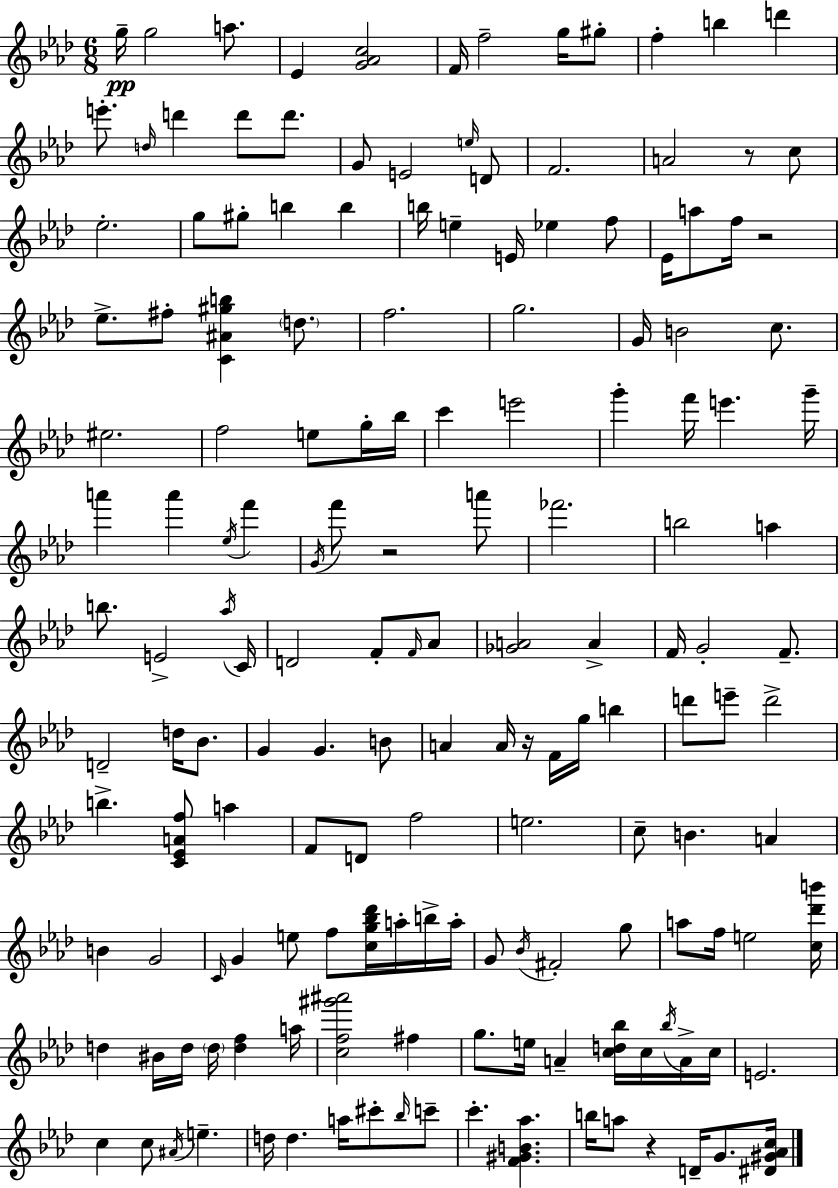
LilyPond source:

{
  \clef treble
  \numericTimeSignature
  \time 6/8
  \key aes \major
  g''16--\pp g''2 a''8. | ees'4 <g' aes' c''>2 | f'16 f''2-- g''16 gis''8-. | f''4-. b''4 d'''4 | \break e'''8.-. \grace { d''16 } d'''4 d'''8 d'''8. | g'8 e'2 \grace { e''16 } d'8 | f'2. | a'2 r8 c''8 | \break ees''2.-. | g''8 gis''8-. b''4 b''4 | b''16 e''4-- e'16 ees''4 f''8 | ees'16 a''8 f''16 r2 | \break ees''8.-> fis''8-. <c' ais' gis'' b''>4 \parenthesize d''8. | f''2. | g''2. | g'16 b'2 c''8. | \break eis''2. | f''2 e''8 g''16-. bes''16 | c'''4 e'''2 | g'''4-. f'''16 e'''4. g'''16-- | \break a'''4 a'''4 \acciaccatura { ees''16 } f'''4 | \acciaccatura { g'16 } f'''8 r2 a'''8 | fes'''2. | b''2 a''4 | \break b''8. e'2-> \acciaccatura { aes''16 } c'16 | d'2 f'8-. \grace { f'16 } aes'8 | <ges' a'>2 a'4-> | f'16 g'2-. f'8.-- | \break d'2-- d''16 bes'8. | g'4 g'4. b'8 | a'4 a'16 r16 f'16 g''16 b''4 | d'''8 e'''8-- d'''2-> | \break b''4.-> <c' ees' a' f''>8 a''4 | f'8 d'8 f''2 | e''2. | c''8-- b'4. a'4 | \break b'4 g'2 | \grace { c'16 } g'4 e''8 f''8 <c'' g'' bes'' des'''>16 a''16-. b''16-> a''16-. | g'8 \acciaccatura { bes'16 } fis'2-. g''8 | a''8 f''16 e''2 <c'' des''' b'''>16 | \break d''4 bis'16 d''16 \parenthesize d''16 <d'' f''>4 a''16 | <c'' f'' gis''' ais'''>2 fis''4 | g''8. e''16 a'4-- <c'' d'' bes''>16 c''16 \acciaccatura { bes''16 } a'16-> c''16 | e'2. | \break c''4 c''8 \acciaccatura { ais'16 } e''4.-- | d''16 d''4. a''16 cis'''8-. \grace { bes''16 } c'''8-- | c'''4.-. <f' gis' b' aes''>4. | b''16 a''8 r4 d'16-- g'8. <dis' gis' aes' c''>16 | \break \bar "|."
}